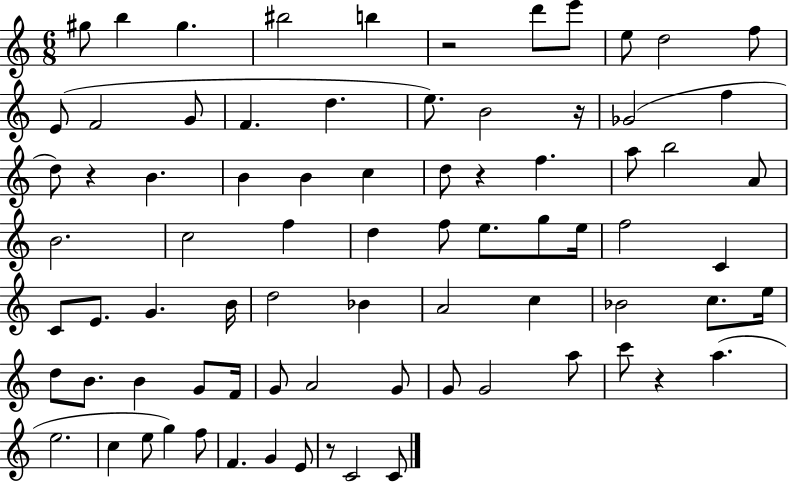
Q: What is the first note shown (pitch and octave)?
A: G#5